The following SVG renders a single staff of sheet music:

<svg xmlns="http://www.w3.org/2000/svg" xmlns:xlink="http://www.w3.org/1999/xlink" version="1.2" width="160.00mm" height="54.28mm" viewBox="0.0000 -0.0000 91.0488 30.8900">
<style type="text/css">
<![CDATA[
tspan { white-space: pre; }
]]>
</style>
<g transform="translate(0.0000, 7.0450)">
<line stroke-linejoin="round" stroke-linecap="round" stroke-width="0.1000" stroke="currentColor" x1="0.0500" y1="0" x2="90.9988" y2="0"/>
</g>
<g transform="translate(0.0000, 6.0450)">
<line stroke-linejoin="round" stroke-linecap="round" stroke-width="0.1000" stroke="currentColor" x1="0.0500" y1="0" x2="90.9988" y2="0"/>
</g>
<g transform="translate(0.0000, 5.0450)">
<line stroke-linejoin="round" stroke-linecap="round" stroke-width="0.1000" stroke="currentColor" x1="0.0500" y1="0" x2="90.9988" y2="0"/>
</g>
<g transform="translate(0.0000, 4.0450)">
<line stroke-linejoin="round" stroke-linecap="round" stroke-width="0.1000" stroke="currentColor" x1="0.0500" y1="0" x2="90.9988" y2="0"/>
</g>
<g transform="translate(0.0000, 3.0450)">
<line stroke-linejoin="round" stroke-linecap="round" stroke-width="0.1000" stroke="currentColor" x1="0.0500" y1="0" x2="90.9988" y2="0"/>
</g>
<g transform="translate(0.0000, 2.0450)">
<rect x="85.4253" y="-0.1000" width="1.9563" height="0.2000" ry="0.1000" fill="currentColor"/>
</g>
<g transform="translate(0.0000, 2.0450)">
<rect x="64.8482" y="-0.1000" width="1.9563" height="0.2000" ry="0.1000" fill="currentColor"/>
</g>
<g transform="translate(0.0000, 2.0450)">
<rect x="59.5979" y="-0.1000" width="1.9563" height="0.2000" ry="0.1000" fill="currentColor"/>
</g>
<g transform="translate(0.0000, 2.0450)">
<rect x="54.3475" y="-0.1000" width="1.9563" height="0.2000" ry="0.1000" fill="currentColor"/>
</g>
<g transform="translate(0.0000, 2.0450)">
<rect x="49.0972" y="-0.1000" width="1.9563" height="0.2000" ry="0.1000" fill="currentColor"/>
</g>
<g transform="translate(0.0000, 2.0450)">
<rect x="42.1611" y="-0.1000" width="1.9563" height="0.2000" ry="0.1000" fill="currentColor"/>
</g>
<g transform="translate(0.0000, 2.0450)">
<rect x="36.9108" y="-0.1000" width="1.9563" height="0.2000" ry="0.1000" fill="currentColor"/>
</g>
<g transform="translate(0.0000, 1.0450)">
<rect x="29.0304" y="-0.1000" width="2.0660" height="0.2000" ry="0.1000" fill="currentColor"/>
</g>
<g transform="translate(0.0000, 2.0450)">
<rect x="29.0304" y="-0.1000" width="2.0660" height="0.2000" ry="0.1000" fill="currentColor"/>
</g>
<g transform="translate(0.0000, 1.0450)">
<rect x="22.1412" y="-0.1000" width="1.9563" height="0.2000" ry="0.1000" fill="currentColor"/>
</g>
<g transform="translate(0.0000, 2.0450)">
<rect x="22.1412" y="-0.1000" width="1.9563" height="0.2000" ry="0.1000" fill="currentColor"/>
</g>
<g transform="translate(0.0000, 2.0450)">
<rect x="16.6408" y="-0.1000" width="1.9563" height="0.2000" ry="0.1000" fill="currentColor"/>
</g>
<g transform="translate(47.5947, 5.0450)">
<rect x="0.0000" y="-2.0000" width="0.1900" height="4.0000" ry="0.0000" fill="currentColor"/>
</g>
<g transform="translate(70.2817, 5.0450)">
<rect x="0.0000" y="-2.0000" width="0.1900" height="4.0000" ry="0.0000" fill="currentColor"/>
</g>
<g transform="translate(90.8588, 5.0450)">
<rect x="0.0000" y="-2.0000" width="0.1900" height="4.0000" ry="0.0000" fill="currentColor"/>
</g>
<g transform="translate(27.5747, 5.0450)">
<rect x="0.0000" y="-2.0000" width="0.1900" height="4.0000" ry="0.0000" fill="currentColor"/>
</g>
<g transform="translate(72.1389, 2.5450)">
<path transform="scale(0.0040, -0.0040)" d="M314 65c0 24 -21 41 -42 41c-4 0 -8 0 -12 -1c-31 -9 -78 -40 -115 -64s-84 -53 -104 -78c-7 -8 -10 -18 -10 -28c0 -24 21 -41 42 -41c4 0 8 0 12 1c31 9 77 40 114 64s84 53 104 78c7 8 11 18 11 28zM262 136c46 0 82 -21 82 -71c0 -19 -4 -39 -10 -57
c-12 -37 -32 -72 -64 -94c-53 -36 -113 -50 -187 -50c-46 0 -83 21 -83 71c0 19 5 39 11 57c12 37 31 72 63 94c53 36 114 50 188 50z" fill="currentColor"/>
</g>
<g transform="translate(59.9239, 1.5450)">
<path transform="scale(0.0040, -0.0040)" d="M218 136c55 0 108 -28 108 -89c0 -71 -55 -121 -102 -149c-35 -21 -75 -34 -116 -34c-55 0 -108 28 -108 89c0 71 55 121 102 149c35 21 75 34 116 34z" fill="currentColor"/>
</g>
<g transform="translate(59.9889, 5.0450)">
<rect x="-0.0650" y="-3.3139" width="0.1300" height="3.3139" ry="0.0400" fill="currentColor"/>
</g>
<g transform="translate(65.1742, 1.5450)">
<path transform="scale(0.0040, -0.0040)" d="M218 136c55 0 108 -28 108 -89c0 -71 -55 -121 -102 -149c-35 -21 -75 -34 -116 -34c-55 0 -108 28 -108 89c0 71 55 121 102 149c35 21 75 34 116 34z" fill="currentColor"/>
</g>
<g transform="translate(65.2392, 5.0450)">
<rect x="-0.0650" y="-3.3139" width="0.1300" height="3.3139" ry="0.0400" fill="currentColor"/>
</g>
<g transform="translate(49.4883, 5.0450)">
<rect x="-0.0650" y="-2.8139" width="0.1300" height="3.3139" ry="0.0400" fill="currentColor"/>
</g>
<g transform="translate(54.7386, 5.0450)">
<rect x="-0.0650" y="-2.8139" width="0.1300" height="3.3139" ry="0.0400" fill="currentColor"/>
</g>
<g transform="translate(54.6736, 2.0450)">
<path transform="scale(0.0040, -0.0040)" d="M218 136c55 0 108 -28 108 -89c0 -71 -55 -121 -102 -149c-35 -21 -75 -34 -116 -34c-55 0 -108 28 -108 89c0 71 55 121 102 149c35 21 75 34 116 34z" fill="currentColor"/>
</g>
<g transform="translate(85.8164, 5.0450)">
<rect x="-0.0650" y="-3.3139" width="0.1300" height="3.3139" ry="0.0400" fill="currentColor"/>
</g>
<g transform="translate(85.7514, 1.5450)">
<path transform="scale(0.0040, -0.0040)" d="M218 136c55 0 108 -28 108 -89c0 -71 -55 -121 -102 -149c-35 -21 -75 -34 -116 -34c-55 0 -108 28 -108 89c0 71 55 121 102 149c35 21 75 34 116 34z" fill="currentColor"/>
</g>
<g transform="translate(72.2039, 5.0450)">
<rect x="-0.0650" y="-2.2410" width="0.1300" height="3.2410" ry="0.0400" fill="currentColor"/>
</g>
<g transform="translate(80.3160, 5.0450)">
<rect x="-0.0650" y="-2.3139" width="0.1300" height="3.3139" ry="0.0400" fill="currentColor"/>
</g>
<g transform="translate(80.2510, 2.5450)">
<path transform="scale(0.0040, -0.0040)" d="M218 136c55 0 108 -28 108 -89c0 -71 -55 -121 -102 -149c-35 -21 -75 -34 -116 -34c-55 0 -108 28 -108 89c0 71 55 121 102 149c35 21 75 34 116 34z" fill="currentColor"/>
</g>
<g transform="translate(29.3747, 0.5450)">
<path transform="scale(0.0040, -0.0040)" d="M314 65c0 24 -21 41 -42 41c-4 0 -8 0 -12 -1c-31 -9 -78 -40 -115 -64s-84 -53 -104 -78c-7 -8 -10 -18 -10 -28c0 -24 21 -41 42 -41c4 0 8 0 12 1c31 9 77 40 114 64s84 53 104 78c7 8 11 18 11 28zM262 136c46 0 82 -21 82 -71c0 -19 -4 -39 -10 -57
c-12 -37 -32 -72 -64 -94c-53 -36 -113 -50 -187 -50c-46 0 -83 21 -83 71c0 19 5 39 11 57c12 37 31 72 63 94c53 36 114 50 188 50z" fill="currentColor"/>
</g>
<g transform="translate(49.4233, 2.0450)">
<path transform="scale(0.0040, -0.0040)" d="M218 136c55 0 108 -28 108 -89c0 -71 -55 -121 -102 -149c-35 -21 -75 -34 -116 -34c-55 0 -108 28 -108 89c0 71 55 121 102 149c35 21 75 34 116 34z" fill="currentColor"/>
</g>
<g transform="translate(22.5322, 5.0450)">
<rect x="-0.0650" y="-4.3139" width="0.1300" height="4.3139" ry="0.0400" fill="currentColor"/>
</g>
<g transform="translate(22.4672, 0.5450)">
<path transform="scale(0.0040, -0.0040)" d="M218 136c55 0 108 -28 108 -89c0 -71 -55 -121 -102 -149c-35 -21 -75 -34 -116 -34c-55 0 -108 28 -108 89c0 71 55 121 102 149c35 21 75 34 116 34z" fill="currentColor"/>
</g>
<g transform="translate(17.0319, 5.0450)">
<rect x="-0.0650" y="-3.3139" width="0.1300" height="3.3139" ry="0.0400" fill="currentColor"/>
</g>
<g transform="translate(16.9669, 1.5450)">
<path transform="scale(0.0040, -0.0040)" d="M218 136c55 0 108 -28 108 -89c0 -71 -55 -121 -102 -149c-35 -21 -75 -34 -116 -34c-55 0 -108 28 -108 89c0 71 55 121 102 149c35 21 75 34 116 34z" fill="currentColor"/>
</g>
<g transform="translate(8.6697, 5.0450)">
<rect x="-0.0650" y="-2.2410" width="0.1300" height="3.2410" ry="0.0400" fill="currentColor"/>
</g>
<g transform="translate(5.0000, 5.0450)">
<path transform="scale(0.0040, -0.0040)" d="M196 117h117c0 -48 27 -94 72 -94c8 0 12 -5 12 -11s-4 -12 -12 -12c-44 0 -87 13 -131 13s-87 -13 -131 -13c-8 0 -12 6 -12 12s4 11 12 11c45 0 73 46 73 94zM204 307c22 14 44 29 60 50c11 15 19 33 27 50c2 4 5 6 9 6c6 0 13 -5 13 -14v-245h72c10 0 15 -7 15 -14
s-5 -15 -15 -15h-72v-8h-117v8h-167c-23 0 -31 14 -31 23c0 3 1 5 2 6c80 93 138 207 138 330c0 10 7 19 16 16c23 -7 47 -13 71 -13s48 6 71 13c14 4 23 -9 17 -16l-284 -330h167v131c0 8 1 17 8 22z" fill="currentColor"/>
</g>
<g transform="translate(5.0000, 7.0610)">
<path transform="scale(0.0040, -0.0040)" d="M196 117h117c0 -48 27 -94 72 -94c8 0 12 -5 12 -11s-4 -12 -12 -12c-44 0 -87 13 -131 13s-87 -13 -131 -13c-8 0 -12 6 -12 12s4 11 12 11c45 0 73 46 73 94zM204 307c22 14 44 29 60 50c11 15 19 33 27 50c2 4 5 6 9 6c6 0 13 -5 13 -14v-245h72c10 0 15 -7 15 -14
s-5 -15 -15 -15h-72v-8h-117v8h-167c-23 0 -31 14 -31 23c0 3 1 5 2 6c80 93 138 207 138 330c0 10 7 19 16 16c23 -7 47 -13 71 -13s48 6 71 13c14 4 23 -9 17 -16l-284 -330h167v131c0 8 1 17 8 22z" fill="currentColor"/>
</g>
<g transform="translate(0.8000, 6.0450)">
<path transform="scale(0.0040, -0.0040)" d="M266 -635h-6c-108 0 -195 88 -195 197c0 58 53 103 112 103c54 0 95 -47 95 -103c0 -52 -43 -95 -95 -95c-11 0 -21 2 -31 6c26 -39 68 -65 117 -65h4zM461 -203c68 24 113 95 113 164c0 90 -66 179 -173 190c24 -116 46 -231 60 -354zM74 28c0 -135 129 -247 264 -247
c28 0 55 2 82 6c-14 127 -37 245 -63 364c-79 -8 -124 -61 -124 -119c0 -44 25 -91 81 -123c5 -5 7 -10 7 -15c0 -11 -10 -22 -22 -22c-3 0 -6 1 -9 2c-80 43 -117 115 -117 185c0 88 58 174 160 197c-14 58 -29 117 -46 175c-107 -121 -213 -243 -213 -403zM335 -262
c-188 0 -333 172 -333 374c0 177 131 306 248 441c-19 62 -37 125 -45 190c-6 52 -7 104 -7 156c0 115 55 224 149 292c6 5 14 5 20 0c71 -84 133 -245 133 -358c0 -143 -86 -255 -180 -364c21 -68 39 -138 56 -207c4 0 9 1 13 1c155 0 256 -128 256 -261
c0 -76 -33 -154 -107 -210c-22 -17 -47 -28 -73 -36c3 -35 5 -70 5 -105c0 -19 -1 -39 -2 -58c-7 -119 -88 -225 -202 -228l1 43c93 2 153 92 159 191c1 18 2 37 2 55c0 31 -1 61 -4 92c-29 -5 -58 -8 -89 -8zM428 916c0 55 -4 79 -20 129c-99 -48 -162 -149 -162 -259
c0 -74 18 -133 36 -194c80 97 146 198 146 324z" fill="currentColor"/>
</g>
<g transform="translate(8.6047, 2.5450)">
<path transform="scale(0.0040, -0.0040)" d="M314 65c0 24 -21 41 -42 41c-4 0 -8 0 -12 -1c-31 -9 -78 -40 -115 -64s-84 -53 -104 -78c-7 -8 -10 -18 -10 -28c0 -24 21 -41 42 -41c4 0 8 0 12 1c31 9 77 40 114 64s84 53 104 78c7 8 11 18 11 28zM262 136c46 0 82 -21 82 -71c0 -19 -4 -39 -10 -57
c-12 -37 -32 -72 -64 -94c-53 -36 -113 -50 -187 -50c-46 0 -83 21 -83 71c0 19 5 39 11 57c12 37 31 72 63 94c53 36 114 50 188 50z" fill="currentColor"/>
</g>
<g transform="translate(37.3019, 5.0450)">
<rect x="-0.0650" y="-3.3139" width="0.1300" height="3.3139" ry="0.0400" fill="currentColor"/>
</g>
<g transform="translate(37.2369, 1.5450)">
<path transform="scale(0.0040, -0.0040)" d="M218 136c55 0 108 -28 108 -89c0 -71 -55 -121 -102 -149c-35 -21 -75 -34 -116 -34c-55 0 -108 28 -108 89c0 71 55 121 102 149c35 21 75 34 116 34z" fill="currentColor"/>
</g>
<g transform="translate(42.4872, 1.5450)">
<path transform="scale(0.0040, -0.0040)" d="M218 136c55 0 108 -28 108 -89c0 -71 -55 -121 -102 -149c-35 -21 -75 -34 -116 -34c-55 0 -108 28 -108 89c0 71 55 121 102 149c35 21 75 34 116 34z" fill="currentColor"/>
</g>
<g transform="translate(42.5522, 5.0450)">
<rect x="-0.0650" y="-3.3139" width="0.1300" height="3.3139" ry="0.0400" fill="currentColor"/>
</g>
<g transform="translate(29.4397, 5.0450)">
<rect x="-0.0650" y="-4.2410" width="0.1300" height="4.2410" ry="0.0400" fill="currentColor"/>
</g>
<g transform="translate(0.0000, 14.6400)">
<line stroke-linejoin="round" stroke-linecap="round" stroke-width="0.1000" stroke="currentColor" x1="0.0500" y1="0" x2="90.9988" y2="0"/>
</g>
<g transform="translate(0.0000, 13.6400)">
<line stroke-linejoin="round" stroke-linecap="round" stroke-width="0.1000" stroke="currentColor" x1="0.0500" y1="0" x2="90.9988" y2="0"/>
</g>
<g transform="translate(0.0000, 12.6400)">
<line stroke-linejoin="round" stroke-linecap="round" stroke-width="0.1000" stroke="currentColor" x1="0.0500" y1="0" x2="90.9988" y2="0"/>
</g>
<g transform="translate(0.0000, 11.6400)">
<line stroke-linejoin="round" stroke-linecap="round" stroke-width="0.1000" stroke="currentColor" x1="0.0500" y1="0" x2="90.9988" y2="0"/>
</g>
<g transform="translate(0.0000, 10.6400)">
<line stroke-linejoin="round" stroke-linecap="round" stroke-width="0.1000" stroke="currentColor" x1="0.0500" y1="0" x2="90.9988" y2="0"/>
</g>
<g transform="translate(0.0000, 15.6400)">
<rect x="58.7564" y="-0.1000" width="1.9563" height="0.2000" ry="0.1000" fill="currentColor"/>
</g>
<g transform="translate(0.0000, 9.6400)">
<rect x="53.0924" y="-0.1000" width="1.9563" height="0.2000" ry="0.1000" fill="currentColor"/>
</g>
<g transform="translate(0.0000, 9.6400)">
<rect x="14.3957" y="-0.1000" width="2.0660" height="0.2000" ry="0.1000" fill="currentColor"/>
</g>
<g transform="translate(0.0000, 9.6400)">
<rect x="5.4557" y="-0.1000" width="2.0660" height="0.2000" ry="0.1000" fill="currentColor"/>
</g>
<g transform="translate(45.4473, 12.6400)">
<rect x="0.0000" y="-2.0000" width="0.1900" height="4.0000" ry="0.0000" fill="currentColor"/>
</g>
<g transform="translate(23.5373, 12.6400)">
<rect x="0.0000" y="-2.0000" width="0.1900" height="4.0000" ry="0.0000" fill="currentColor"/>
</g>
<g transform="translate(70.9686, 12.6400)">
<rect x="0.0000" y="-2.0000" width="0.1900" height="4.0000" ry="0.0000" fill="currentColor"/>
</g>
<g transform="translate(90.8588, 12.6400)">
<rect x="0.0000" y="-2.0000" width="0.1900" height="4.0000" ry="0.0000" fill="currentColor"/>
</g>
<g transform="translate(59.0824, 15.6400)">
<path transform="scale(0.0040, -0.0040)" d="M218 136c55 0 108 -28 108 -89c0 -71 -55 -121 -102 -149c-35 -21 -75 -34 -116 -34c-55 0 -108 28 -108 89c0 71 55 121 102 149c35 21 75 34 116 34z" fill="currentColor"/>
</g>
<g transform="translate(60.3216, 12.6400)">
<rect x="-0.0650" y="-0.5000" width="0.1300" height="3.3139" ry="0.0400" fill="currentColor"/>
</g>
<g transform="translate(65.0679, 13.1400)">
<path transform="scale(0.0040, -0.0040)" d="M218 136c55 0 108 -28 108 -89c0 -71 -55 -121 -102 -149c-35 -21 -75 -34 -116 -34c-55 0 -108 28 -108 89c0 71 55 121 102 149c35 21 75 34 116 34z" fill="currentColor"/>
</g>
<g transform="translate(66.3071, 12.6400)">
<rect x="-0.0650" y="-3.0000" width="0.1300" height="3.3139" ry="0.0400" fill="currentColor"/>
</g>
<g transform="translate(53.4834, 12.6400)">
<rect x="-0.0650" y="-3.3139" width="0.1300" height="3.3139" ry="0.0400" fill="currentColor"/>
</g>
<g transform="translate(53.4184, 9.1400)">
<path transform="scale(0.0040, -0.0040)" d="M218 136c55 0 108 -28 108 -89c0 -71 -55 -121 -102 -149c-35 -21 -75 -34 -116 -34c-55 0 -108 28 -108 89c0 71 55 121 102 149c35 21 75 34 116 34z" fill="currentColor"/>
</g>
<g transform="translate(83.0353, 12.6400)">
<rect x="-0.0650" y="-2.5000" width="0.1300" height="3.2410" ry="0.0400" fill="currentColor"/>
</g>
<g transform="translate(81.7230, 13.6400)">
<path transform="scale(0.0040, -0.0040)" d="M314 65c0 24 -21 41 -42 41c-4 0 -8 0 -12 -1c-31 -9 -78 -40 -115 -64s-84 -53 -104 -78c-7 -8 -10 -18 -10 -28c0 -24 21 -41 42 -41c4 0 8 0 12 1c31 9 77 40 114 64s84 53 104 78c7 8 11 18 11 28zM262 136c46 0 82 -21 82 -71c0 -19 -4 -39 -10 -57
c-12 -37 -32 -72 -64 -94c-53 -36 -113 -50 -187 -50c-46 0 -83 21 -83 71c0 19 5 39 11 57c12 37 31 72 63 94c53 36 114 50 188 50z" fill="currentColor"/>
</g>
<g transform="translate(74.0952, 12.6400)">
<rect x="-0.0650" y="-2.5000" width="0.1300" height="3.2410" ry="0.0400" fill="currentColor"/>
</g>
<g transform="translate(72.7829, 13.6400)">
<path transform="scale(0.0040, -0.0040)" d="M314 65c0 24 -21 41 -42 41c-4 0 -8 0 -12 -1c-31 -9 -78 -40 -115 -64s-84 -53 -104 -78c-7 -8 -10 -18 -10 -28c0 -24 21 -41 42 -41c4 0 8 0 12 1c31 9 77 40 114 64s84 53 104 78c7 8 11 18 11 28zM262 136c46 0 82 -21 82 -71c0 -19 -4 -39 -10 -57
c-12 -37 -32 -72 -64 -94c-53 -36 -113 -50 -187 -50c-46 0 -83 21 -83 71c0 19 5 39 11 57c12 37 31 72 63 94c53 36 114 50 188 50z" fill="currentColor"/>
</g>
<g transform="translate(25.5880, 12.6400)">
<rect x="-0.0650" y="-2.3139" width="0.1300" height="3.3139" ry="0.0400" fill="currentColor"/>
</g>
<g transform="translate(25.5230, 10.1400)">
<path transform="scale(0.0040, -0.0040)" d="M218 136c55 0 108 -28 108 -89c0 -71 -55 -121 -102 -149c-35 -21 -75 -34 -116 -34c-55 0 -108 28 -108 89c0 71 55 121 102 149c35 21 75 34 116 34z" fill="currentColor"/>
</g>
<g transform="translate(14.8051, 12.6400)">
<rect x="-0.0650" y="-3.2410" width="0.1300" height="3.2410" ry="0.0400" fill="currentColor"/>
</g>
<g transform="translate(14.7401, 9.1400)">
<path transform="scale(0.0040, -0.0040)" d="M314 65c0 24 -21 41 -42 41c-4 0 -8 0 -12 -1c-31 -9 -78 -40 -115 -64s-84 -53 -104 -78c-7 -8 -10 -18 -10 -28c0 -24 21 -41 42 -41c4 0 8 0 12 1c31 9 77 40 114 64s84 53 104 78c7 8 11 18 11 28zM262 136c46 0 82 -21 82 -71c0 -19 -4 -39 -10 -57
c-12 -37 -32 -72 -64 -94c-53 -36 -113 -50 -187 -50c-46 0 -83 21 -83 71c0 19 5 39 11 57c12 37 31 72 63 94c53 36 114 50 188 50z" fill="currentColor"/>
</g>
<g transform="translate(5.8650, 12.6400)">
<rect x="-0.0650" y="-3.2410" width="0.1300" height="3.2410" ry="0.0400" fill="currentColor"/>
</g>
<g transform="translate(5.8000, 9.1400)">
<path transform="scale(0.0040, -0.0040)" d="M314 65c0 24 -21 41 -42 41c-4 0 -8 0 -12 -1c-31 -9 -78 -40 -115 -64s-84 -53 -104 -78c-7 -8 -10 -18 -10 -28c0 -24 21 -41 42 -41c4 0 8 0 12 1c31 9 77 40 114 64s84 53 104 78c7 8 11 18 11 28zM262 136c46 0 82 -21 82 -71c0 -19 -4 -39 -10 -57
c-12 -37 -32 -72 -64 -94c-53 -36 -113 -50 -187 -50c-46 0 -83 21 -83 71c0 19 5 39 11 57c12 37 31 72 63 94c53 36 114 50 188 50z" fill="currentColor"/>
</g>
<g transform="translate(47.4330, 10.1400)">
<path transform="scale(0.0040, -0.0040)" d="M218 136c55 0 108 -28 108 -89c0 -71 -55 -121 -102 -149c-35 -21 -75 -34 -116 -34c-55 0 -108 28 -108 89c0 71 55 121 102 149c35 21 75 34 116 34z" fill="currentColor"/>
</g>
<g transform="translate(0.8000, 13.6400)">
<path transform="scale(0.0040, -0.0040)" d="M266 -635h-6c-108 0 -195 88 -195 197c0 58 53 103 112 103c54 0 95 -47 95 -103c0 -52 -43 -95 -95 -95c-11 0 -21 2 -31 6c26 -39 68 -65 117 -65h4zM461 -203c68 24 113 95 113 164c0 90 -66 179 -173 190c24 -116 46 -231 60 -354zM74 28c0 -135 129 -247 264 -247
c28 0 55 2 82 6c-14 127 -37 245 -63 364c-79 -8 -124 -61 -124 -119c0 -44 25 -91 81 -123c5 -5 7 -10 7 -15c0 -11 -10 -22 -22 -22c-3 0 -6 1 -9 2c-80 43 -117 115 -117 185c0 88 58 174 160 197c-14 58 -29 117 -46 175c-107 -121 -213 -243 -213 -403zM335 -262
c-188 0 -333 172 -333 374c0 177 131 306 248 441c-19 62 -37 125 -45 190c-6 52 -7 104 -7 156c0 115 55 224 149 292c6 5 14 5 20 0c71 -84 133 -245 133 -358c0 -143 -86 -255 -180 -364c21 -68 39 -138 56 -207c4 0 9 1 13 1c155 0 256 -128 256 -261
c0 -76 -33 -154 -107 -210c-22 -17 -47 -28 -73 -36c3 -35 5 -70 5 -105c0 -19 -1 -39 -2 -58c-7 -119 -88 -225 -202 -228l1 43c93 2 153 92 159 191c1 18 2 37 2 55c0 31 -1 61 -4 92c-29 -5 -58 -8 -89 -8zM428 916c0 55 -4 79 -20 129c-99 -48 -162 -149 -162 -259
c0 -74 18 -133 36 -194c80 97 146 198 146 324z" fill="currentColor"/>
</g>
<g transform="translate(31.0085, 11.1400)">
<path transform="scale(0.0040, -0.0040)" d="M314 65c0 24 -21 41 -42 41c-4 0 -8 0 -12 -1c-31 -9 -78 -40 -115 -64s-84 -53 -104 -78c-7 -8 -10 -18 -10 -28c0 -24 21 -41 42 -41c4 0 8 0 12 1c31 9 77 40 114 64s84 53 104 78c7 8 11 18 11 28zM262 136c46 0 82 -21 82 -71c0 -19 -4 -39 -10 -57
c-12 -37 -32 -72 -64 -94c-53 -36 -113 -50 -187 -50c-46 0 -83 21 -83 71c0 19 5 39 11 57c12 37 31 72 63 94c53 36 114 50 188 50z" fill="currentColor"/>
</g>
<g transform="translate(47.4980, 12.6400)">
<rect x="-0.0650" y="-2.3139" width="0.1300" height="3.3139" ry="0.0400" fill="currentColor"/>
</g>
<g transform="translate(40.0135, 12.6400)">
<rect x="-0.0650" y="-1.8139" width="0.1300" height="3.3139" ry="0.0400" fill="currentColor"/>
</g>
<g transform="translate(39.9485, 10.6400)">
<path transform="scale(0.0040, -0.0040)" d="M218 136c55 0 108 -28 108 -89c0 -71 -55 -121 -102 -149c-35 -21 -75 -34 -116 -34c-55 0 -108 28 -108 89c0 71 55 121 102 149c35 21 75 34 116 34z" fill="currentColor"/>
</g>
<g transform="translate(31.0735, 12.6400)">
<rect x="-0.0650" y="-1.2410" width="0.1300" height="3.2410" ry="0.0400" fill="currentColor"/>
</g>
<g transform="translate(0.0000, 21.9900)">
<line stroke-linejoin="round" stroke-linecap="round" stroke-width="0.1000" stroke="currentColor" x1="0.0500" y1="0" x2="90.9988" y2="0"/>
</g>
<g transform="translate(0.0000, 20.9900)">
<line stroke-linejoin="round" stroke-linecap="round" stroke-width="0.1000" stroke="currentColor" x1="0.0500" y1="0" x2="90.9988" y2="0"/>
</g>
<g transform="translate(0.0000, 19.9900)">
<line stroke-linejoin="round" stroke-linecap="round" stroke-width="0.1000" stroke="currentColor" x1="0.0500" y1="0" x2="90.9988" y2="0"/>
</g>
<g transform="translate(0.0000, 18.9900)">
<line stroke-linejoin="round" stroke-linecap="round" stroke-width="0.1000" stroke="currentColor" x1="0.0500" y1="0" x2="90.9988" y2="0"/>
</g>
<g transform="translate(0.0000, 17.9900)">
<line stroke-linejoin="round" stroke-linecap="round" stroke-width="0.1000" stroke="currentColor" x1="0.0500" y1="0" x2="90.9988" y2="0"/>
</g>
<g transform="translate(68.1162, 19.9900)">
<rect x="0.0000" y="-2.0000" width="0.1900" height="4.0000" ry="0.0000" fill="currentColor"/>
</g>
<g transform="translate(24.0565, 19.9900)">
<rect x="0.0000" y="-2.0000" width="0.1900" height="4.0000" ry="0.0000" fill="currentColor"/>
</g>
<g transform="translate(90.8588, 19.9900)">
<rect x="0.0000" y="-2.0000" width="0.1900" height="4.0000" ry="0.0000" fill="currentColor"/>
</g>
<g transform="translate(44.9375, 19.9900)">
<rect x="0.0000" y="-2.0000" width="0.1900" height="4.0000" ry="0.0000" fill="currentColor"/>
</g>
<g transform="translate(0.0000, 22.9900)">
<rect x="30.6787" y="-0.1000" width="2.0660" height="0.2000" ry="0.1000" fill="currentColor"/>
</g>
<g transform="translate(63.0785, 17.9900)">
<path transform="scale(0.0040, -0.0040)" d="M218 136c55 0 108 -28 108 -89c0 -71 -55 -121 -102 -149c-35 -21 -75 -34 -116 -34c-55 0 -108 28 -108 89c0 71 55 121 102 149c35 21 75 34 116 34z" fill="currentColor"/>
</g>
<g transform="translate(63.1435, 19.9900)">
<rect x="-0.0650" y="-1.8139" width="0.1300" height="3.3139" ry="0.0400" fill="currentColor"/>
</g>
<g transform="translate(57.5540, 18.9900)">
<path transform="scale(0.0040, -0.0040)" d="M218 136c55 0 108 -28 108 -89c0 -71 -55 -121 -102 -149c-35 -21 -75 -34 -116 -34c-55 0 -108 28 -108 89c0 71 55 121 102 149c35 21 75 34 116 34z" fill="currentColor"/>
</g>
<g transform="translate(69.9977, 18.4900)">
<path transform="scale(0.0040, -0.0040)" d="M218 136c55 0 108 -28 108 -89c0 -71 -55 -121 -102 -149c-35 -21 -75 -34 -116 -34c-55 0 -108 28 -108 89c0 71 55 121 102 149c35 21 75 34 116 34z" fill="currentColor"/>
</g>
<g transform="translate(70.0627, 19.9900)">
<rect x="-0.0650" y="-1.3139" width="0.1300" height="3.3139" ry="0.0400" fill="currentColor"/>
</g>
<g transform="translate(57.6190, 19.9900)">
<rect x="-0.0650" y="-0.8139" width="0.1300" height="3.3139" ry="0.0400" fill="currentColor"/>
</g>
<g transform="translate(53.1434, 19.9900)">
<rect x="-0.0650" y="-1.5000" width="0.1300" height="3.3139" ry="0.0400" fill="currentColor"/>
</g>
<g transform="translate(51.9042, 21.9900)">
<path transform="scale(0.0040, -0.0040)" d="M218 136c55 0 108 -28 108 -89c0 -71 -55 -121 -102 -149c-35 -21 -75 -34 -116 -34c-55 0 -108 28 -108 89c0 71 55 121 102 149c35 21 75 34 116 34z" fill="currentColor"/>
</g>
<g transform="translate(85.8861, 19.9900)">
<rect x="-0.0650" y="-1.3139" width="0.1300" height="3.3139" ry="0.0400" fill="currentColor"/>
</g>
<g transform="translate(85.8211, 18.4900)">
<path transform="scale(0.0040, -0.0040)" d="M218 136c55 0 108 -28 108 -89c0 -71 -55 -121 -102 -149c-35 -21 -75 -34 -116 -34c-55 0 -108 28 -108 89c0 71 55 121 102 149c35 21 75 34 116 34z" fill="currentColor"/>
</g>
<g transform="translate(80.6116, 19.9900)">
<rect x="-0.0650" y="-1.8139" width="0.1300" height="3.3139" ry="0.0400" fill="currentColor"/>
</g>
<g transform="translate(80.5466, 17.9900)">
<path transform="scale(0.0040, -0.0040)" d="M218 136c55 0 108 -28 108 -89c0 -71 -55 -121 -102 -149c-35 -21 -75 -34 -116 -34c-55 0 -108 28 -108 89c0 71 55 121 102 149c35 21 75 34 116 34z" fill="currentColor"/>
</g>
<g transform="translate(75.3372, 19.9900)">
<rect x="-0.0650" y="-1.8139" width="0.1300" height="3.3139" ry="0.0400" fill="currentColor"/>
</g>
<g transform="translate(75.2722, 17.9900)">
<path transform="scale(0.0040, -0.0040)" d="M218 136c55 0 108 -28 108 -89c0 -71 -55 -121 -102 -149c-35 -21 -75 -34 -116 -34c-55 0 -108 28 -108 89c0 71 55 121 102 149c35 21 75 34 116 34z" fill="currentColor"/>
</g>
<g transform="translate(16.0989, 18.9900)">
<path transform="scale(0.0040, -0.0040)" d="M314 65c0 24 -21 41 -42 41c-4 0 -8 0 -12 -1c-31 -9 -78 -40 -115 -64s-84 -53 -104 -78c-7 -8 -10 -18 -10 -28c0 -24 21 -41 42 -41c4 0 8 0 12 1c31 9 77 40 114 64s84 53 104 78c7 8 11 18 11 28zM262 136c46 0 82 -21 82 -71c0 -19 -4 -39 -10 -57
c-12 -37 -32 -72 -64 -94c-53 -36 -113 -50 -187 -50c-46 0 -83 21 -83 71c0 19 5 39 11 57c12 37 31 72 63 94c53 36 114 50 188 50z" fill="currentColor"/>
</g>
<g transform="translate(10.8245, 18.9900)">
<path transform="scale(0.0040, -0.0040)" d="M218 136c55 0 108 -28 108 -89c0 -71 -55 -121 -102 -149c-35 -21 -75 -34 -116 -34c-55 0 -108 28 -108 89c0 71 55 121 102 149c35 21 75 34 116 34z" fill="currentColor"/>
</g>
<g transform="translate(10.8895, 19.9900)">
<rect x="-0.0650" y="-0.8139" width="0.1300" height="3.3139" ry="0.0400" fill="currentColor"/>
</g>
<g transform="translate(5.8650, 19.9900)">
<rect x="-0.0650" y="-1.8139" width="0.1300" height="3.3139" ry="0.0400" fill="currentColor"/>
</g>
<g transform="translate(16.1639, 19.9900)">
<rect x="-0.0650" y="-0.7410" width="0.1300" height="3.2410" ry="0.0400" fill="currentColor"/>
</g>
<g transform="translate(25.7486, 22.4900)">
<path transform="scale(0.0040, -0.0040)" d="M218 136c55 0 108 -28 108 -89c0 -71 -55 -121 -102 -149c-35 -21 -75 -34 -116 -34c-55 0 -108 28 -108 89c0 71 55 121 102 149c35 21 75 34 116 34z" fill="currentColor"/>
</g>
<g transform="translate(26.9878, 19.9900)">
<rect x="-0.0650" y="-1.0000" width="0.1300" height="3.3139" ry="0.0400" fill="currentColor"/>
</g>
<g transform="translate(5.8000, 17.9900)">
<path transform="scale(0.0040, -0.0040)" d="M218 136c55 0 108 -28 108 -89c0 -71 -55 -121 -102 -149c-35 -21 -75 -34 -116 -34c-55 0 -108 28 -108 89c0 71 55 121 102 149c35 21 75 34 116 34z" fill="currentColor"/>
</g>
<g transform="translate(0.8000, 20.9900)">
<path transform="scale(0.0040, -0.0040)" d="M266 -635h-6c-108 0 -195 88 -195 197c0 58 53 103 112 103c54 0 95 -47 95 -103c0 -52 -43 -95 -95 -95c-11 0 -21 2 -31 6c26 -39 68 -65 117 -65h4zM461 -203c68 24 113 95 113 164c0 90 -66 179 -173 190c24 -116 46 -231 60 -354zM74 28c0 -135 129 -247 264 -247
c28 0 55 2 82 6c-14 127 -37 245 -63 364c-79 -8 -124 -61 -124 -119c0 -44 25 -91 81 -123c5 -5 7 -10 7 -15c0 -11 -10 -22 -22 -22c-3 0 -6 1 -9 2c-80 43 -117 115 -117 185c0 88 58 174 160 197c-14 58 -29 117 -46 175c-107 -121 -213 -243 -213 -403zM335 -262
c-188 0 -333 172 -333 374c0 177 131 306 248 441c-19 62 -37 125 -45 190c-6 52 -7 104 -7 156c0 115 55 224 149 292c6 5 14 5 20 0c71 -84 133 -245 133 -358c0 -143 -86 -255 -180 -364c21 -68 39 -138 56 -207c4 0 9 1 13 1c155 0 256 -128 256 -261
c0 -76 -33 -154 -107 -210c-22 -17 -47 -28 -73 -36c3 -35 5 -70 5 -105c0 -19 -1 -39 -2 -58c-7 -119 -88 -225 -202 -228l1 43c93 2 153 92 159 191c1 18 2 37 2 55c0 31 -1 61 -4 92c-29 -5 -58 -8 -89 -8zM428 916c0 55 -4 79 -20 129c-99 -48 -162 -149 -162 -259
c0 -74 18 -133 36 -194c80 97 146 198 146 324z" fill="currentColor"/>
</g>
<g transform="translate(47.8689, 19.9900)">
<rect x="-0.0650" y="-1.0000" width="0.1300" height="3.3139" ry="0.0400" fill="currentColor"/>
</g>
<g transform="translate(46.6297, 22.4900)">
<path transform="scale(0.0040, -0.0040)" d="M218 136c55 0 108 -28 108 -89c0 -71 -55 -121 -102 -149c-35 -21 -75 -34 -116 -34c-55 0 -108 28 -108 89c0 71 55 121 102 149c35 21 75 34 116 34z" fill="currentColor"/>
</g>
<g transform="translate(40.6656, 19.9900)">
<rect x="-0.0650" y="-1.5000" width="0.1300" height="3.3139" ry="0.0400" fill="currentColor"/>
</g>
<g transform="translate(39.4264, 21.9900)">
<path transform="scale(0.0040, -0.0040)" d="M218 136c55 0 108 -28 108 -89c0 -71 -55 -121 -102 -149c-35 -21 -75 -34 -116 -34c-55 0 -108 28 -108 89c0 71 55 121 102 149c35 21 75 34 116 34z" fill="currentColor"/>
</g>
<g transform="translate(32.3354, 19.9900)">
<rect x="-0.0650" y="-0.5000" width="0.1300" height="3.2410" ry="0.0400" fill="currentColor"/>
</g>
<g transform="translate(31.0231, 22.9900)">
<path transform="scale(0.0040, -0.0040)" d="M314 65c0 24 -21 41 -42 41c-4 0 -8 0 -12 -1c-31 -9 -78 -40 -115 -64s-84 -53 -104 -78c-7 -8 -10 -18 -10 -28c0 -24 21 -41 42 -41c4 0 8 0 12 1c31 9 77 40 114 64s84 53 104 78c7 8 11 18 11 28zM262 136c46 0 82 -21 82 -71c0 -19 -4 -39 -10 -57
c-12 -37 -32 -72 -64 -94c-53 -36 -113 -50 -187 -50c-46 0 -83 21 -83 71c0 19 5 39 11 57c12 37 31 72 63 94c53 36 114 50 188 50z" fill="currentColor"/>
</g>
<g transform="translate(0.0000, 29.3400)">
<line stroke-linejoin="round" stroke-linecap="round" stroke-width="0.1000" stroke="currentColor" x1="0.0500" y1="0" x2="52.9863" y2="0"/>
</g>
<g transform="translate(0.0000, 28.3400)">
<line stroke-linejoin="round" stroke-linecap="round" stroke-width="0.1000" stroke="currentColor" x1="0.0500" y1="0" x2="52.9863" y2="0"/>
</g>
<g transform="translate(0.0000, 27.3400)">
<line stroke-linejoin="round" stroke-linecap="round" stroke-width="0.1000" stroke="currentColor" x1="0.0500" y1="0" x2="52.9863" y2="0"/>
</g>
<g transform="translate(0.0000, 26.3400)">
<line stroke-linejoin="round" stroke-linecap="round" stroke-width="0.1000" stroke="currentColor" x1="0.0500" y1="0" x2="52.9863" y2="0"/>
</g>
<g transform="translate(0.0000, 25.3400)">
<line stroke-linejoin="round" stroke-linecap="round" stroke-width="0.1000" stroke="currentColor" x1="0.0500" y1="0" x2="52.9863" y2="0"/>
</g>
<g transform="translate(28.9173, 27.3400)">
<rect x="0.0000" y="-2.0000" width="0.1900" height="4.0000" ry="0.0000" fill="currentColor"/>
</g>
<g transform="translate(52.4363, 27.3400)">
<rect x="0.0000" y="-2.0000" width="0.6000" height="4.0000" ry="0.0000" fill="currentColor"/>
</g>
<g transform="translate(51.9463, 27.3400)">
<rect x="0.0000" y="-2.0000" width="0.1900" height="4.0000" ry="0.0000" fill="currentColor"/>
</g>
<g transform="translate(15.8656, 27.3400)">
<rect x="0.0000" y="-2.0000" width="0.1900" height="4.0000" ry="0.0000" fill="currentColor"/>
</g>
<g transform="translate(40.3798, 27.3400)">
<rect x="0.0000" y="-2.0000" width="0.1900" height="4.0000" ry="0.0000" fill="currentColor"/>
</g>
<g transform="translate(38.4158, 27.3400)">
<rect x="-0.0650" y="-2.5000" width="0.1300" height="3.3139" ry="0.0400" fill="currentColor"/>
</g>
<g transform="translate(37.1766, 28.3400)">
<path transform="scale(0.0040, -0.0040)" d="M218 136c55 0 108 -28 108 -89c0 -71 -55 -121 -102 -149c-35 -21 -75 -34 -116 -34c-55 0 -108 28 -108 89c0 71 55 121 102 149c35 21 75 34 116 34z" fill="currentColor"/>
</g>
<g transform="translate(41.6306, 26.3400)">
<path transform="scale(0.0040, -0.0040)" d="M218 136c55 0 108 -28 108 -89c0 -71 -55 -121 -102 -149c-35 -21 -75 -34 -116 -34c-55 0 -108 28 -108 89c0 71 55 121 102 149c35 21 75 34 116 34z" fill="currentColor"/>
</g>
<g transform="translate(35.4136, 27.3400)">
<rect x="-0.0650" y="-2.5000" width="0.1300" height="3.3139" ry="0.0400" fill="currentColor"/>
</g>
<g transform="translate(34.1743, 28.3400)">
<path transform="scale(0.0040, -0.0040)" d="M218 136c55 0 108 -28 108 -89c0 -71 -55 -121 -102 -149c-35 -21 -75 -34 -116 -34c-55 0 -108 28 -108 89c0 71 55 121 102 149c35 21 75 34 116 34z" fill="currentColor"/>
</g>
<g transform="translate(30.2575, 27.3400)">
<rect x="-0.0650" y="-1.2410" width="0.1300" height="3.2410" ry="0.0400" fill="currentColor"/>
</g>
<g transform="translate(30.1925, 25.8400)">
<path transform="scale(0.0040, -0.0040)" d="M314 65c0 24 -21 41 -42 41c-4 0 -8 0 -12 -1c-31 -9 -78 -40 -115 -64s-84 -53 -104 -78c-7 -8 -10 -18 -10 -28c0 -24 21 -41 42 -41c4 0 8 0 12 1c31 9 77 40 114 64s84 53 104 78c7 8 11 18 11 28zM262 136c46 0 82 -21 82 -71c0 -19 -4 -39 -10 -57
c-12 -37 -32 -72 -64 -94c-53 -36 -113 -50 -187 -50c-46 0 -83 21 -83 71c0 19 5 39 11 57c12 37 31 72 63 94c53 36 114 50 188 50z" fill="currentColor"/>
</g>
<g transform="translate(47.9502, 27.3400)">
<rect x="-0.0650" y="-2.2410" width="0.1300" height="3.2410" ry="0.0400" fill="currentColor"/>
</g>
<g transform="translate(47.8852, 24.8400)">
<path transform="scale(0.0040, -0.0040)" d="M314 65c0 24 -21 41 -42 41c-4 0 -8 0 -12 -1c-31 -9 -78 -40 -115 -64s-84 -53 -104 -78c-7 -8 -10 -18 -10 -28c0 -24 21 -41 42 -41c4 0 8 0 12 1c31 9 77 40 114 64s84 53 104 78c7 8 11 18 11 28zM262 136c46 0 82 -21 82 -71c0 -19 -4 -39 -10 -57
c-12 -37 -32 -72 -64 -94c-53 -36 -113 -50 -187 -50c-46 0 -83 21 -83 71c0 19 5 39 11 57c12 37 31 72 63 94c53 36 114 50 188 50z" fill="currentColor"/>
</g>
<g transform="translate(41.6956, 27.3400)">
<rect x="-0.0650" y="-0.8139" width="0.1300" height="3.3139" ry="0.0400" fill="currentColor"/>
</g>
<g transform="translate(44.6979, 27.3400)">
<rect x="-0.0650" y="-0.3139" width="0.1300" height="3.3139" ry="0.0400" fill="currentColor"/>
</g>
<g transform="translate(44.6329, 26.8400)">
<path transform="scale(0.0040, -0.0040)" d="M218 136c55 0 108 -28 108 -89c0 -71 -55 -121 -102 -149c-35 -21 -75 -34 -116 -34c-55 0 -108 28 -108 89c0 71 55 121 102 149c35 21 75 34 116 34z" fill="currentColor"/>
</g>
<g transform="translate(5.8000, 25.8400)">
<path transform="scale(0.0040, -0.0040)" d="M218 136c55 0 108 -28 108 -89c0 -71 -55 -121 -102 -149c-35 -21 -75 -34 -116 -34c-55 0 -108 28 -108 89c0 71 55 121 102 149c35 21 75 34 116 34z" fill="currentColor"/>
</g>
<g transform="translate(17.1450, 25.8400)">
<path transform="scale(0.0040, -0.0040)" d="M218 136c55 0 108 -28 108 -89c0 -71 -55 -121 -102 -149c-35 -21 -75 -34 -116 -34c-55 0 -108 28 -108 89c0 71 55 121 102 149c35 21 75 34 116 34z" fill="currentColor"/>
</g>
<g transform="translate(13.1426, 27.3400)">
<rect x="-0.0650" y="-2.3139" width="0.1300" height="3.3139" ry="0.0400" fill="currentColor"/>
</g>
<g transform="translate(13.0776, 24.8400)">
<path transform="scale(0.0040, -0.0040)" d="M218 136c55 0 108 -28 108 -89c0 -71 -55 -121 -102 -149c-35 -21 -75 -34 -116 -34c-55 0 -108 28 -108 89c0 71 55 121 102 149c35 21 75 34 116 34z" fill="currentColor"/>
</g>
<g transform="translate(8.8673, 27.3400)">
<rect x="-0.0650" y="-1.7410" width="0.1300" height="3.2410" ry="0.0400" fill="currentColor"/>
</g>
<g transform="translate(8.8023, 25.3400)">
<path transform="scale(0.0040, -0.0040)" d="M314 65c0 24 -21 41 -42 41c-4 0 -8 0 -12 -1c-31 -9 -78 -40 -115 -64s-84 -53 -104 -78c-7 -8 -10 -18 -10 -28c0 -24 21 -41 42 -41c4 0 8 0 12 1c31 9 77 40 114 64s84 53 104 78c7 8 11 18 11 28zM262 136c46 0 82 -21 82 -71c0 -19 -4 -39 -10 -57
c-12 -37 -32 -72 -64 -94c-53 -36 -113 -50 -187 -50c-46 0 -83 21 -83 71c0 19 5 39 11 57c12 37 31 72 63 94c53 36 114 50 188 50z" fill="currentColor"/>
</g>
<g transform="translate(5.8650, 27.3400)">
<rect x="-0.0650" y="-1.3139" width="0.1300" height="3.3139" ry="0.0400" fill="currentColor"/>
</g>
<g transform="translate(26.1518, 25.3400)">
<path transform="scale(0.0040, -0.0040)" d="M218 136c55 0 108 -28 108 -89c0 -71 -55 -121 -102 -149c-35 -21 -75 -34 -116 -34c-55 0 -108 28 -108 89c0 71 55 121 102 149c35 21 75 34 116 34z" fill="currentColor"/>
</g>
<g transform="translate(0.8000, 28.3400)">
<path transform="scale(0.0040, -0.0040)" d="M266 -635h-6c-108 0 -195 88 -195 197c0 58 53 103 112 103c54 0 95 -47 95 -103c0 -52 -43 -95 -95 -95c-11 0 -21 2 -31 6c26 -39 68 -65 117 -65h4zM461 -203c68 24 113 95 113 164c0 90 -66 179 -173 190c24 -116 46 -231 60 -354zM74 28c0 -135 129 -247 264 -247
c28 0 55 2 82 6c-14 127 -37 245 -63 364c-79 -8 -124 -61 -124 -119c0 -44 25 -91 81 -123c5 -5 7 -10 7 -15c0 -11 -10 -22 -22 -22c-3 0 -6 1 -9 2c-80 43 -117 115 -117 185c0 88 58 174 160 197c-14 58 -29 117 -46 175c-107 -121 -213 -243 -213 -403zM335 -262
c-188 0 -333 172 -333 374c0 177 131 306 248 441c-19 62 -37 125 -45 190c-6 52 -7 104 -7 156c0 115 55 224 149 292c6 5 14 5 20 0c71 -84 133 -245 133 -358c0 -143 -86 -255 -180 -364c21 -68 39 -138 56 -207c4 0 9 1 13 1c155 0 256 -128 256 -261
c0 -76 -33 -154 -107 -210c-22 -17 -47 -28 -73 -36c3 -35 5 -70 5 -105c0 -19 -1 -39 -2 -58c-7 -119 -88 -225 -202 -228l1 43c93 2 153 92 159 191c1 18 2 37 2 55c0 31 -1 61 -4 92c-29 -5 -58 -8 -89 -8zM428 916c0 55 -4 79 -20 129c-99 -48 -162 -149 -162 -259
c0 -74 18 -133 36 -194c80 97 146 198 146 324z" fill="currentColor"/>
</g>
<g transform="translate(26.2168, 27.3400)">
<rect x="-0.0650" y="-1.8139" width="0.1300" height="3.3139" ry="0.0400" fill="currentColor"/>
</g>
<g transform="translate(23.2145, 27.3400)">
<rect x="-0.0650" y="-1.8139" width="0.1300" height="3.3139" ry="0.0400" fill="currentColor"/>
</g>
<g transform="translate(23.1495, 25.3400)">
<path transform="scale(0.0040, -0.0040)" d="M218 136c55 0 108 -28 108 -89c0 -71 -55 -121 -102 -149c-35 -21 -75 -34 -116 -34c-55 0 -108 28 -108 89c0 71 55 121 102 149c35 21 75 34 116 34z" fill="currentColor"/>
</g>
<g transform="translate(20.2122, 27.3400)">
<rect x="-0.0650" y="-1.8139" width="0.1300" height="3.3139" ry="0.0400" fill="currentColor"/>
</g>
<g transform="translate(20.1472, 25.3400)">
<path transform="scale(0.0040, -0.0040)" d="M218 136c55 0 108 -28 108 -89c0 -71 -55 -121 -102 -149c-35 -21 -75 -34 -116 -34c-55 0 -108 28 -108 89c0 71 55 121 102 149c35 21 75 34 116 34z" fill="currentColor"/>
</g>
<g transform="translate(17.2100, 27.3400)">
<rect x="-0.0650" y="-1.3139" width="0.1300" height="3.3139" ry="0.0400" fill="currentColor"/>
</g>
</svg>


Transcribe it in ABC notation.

X:1
T:
M:4/4
L:1/8
K:C
g4 b2 d'2 | d'4 b2 b2 | a2 a2 b2 b2 | g4 g2 b2 |
b4 b4 | g2 e4 f2 | g2 b2 C2 A2 | G4 G4 |
f2 d2 d4 | D2 C4 E2 | D2 E2 d2 f2 | e2 f2 f2 e2 |
e2 f4 g2 | e2 f2 f2 f2 | e4 G2 G2 | d2 c2 g4 |]